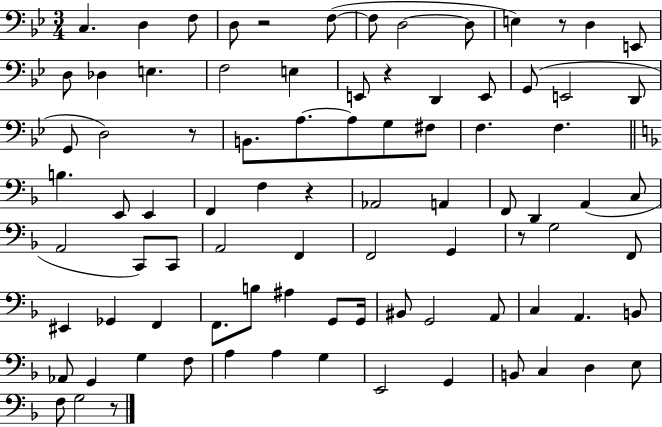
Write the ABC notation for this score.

X:1
T:
M:3/4
L:1/8
K:Bb clef=bass
C,3 D,2 F, | D, z4 (F,- | F, D,4- D, | =E,2) z D,2 =E,, |
D, _D,2 =E,3 | F,4 =E,2 | =E,, z2 D,,2 =E,, | (G,, =E,,4 D,, |
G,, D,4) z | =B,,3/2 A,3/2- A, G, ^F, | F,3 F,3 ||
K:F clef=bass
=B,3 E,, E,,2 | F,,2 F,2 z2 | _A,,4 =A,,2 | F,, D,,2 (A,,2 C, |
A,,4 C,,) C,, | A,,4 F,,2 | F,,4 G,,2 | z G,4 F,, |
^E,,2 _G,,2 F,,2 | F,,3/2 =B, ^A,2 G,, G,,/2 | ^B,, G,,4 A,, | C,2 A,,3 =B,, |
_A,, G,,2 G,2 F, | A,2 A,2 G,2 | E,,4 G,,2 | =B,, C,2 D,2 E, |
F, G,4 z |]